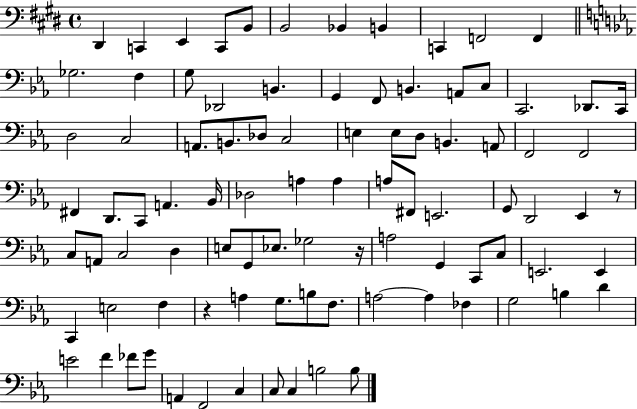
{
  \clef bass
  \time 4/4
  \defaultTimeSignature
  \key e \major
  dis,4 c,4 e,4 c,8 b,8 | b,2 bes,4 b,4 | c,4 f,2 f,4 | \bar "||" \break \key c \minor ges2. f4 | g8 des,2 b,4. | g,4 f,8 b,4. a,8 c8 | c,2. des,8. c,16 | \break d2 c2 | a,8. b,8. des8 c2 | e4 e8 d8 b,4. a,8 | f,2 f,2 | \break fis,4 d,8. c,8 a,4. bes,16 | des2 a4 a4 | a8 fis,8 e,2. | g,8 d,2 ees,4 r8 | \break c8 a,8 c2 d4 | e8 g,8 ees8. ges2 r16 | a2 g,4 c,8 c8 | e,2. e,4 | \break c,4 e2 f4 | r4 a4 g8. b8 f8. | a2~ a4 fes4 | g2 b4 d'4 | \break e'2 f'4 fes'8 g'8 | a,4 f,2 c4 | c8 c4 b2 b8 | \bar "|."
}